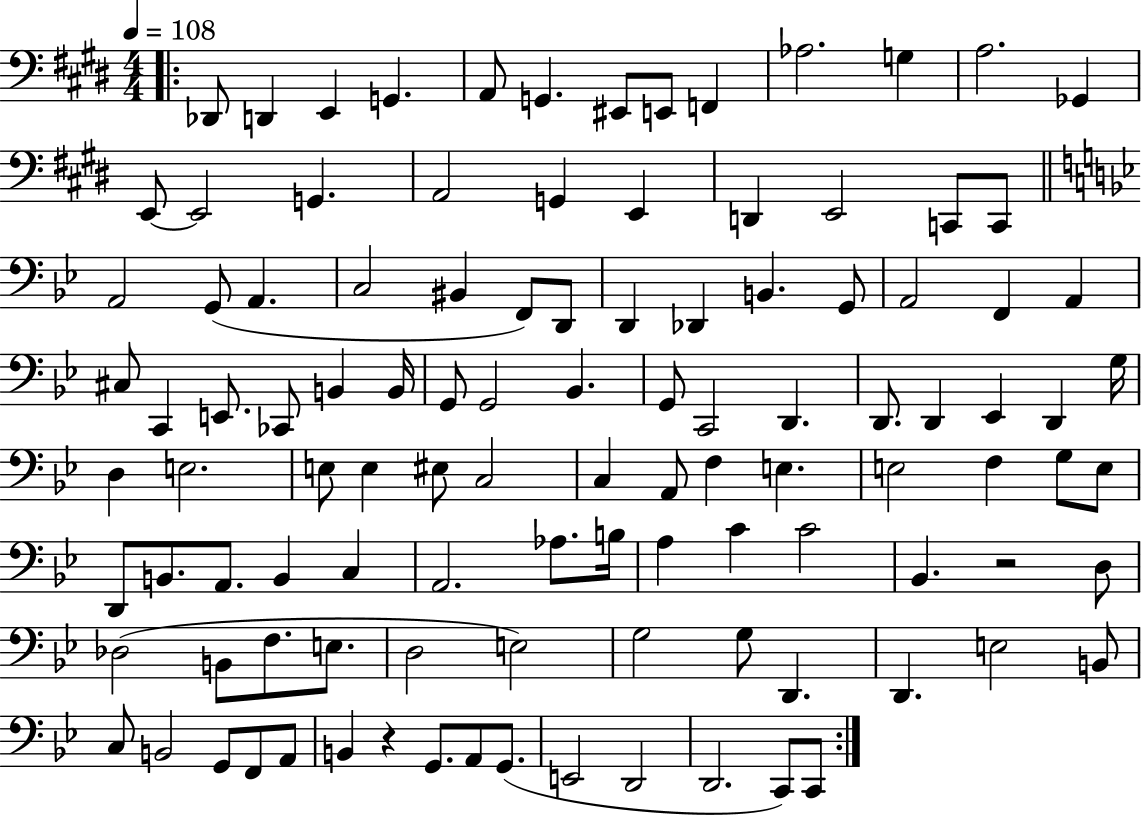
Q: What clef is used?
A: bass